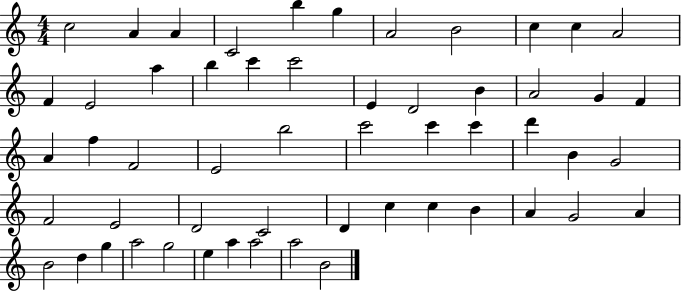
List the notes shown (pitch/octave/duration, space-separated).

C5/h A4/q A4/q C4/h B5/q G5/q A4/h B4/h C5/q C5/q A4/h F4/q E4/h A5/q B5/q C6/q C6/h E4/q D4/h B4/q A4/h G4/q F4/q A4/q F5/q F4/h E4/h B5/h C6/h C6/q C6/q D6/q B4/q G4/h F4/h E4/h D4/h C4/h D4/q C5/q C5/q B4/q A4/q G4/h A4/q B4/h D5/q G5/q A5/h G5/h E5/q A5/q A5/h A5/h B4/h